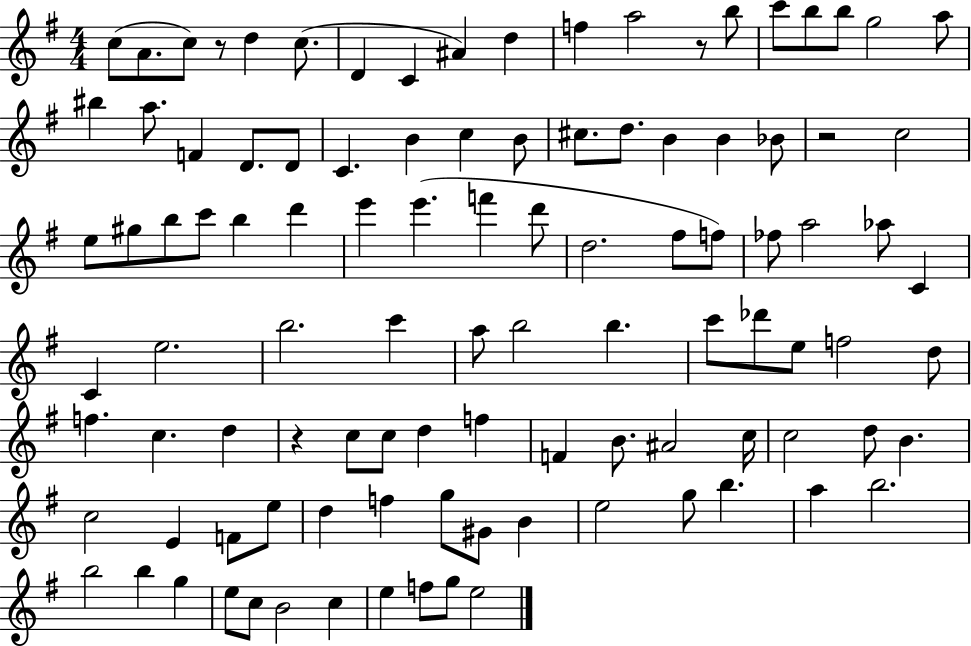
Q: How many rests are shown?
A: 4